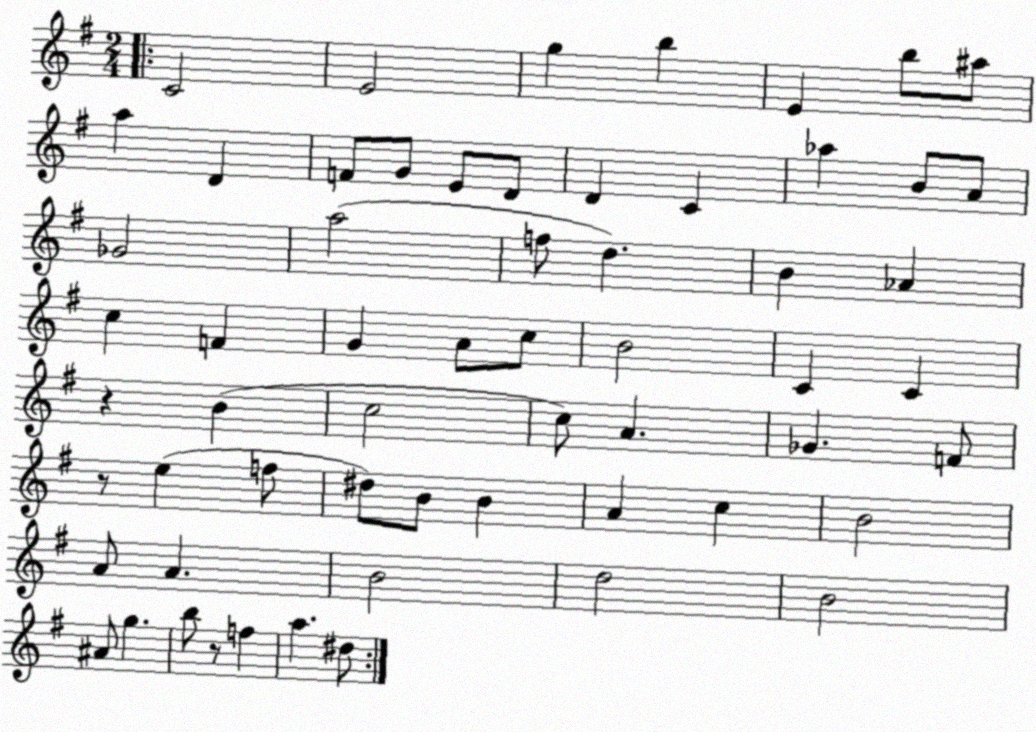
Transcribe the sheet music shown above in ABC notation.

X:1
T:
M:2/4
L:1/8
K:G
|: C4 | E4 | g2 b2 | E2 b ^a |
a2 D2 | =F G E D | D2 C2 | _a2 B =A |
_G4 | (a4 | =f d3) | B2 _A2 |
c2 =F2 | G2 A c | B4 | C2 C2 |
z2 (B2 | c4 | c) A3 | _G3 =F |
z (e2 =f | ^d) B B2 | A2 c2 | B4 |
A A3 | B4 | d4 | B4 |
^A g3 | b z =f2 | a3 ^d :|